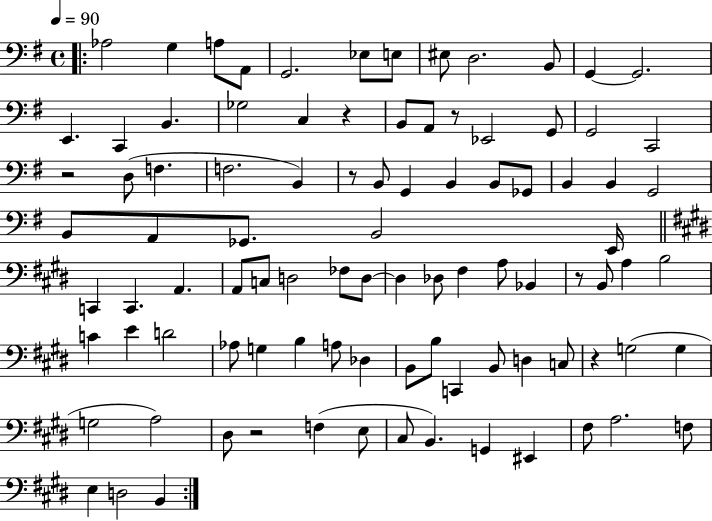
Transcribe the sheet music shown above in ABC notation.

X:1
T:
M:C
L:1/8
Q:1/4=90
K:G clef=bass
|: _A,4 G,2 =A, =A,, | G,,6 _E, =E, | ^E, D,6 B,, | G,,2- G,,6 |
E,,3 C,,2 B,,3 | _G,4 C,2 z2 | B,, A,, z _E,,4 G,, | G,,4 C,,4 |
z4 (D, =F,3 | =F,6 B,,2) | z B,, G,,2 B,,2 B,, _G,, | B,,2 B,,2 G,,4 |
B,, A,, _G,,3/2 B,,4 E,,/2 ||
K:E clef=bass
=C,,2 =C,,3 A,,3 | A,, =C, =D,4 _F, =D,- | =D,2 _D, F,2 A, _B,,2 | z B,, A,2 B,4 |
=C2 E2 =D4 | _A, =G,2 B,2 =A, _D,2 | B,, B, =C,,2 B,, =D,2 =C, | z2 (=G,4 =G,2 |
=G,4 A,4) | D, z4 (=F,2 E, | C, B,,3) =G,,2 ^E,,2 | F, A,6 =F, |
E,2 =D,4 B,,2 :|